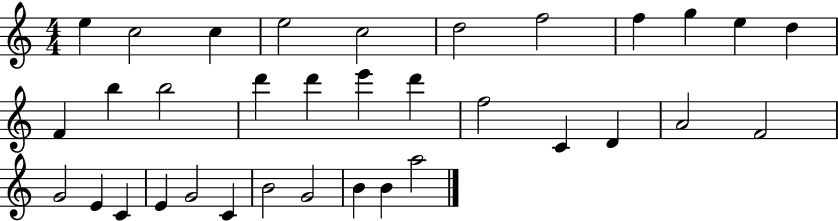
E5/q C5/h C5/q E5/h C5/h D5/h F5/h F5/q G5/q E5/q D5/q F4/q B5/q B5/h D6/q D6/q E6/q D6/q F5/h C4/q D4/q A4/h F4/h G4/h E4/q C4/q E4/q G4/h C4/q B4/h G4/h B4/q B4/q A5/h